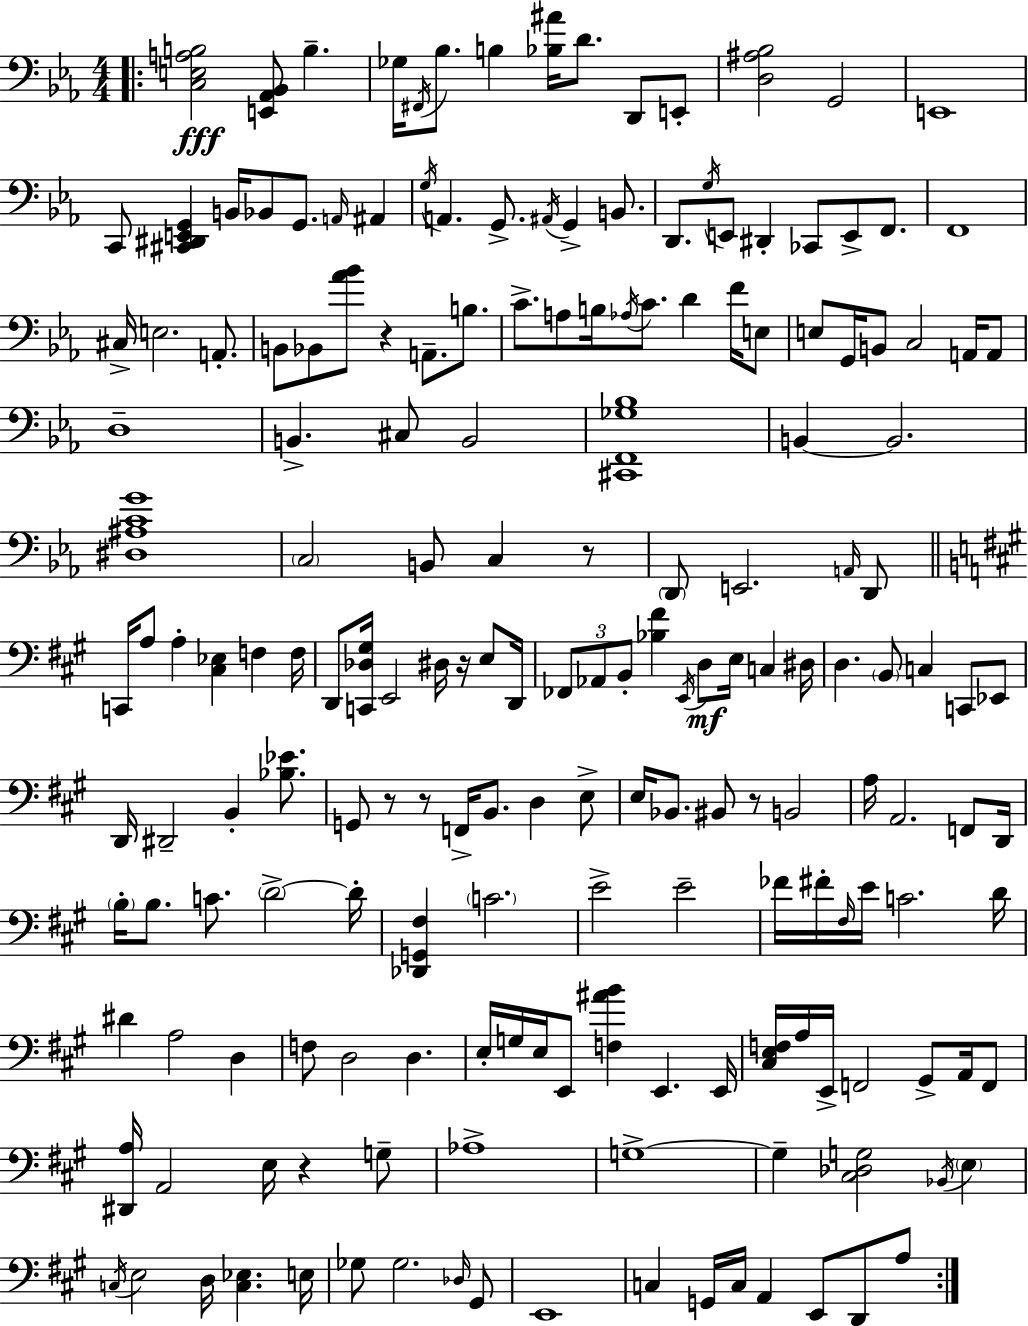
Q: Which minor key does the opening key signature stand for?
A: C minor